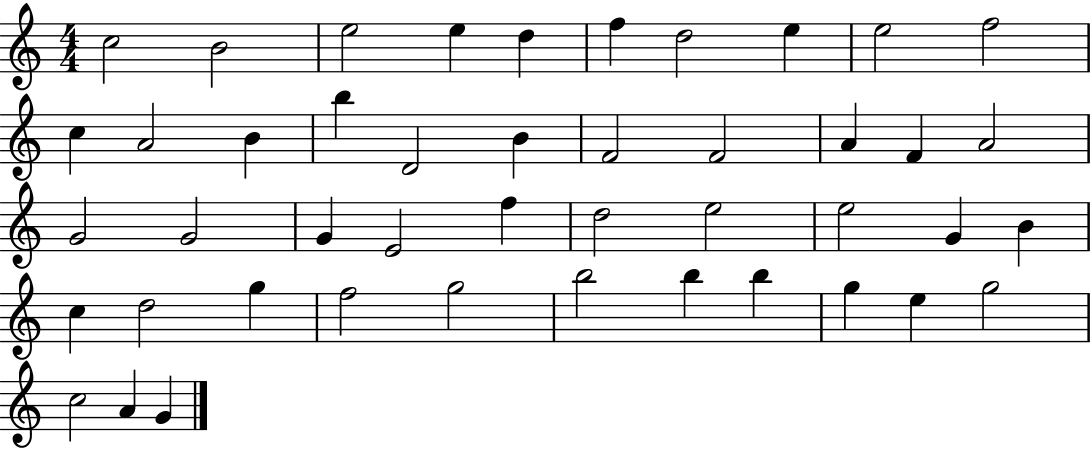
C5/h B4/h E5/h E5/q D5/q F5/q D5/h E5/q E5/h F5/h C5/q A4/h B4/q B5/q D4/h B4/q F4/h F4/h A4/q F4/q A4/h G4/h G4/h G4/q E4/h F5/q D5/h E5/h E5/h G4/q B4/q C5/q D5/h G5/q F5/h G5/h B5/h B5/q B5/q G5/q E5/q G5/h C5/h A4/q G4/q